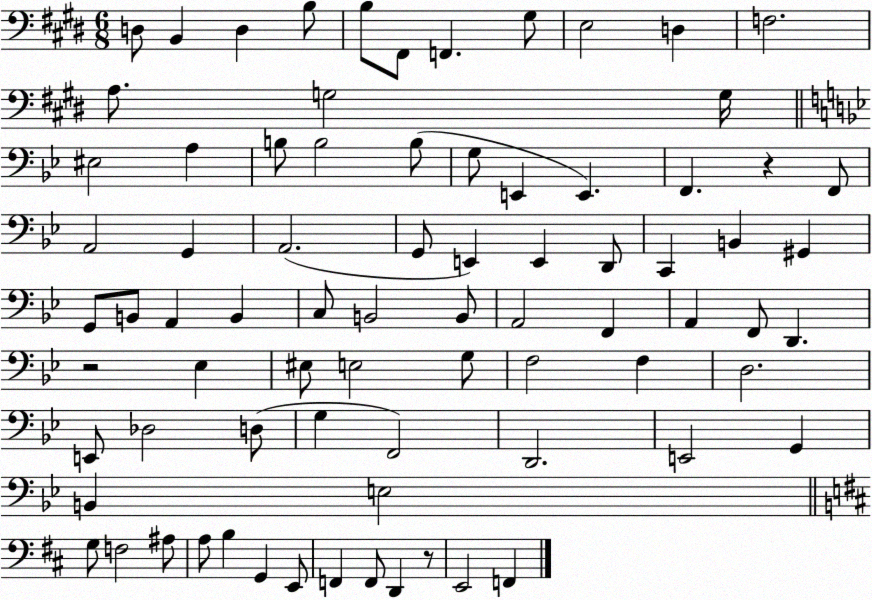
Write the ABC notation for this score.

X:1
T:
M:6/8
L:1/8
K:E clef=bass
=D, B,,2 =D,2 B, | B, F,, =F,,3 G, | E,4 =D,2 | =F,6 |
A,3/2 =G,4 =G,/2 ||
K:Gm clef=bass
^E,4 A,2 | =B, =B,4 (=B, | G, =E,,2 =E,,3) | F,,3 z2 F,, |
A,,4 G,,2 | (A,,6 | G,, =E,,2) =E,,2 D,, | C,,2 =B,,2 ^G,,2 |
G,, =B,, A,,2 =B,,2 | C, =B,,4 =B,, | A,,4 F,,2 | A,,2 F,, D,,3 |
z4 E,2 | ^E, =E,4 G, | F,4 F,2 | D,6 |
=E,, _D,4 (=D, | G,2 F,,4) | D,,6 | =E,,4 G,,2 |
=B,,2 =E,4 ||
K:Bm clef=bass
G, =F,4 ^A, | A, B,2 G,,2 E,, | =F,,2 =F,, D,,2 z | E,,4 =F,,2 |]